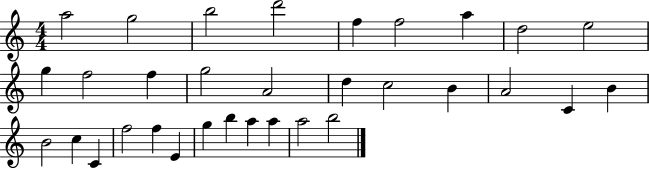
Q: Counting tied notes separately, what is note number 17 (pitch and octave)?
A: B4